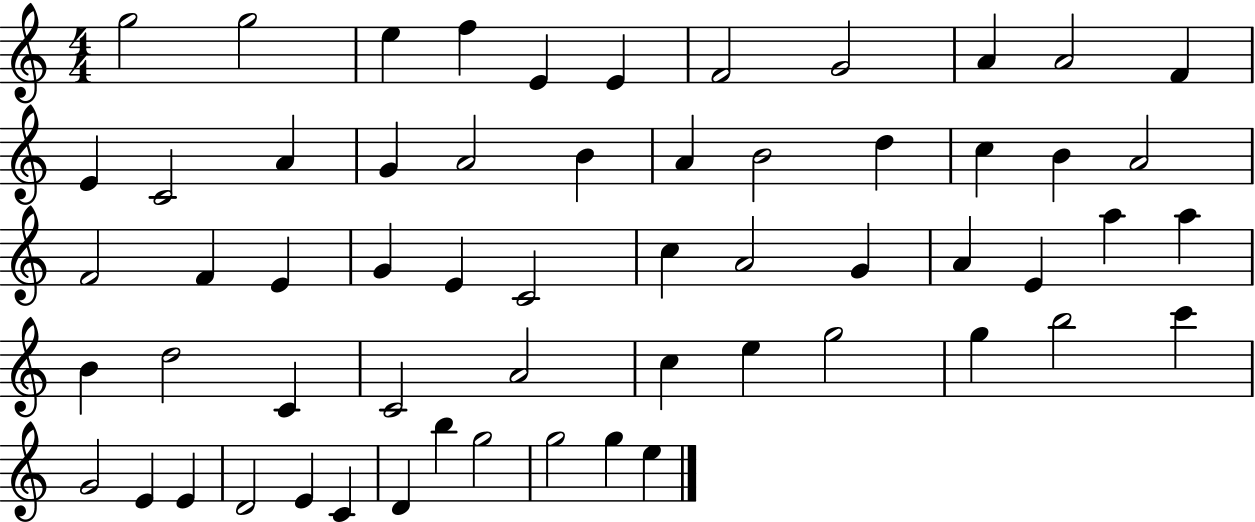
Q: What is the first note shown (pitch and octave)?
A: G5